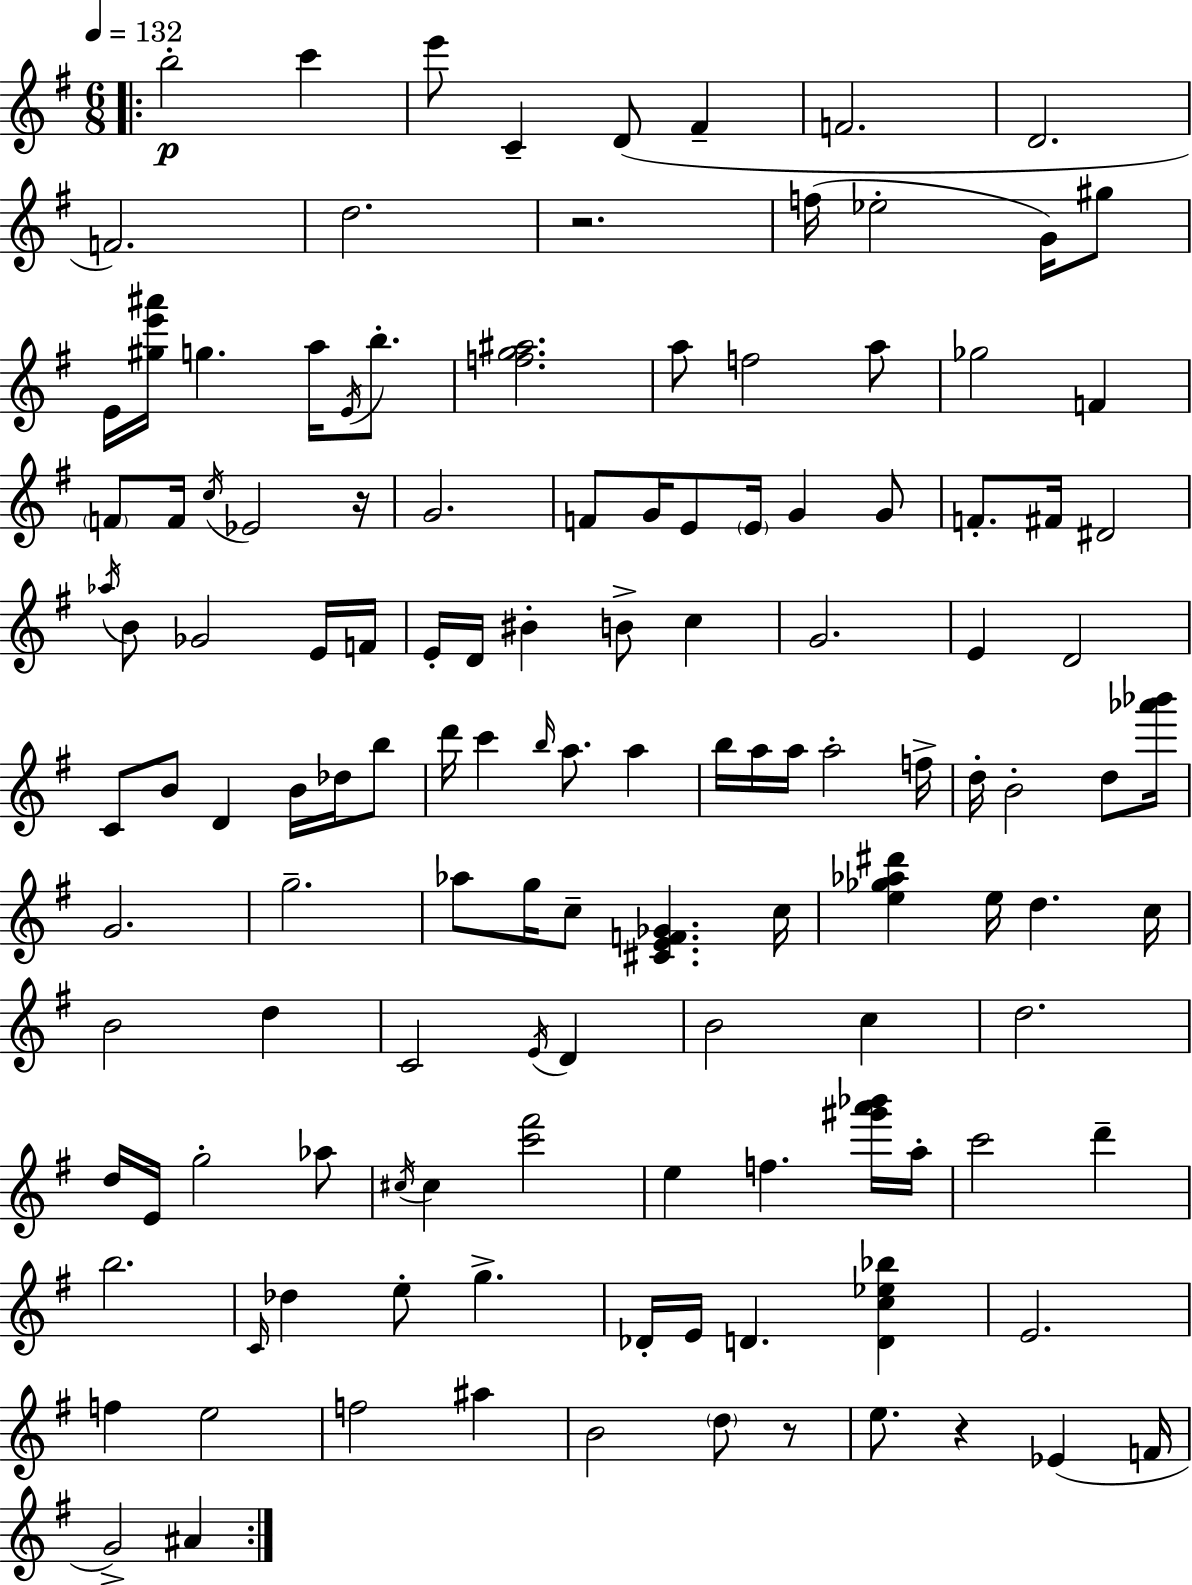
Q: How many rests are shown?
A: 4